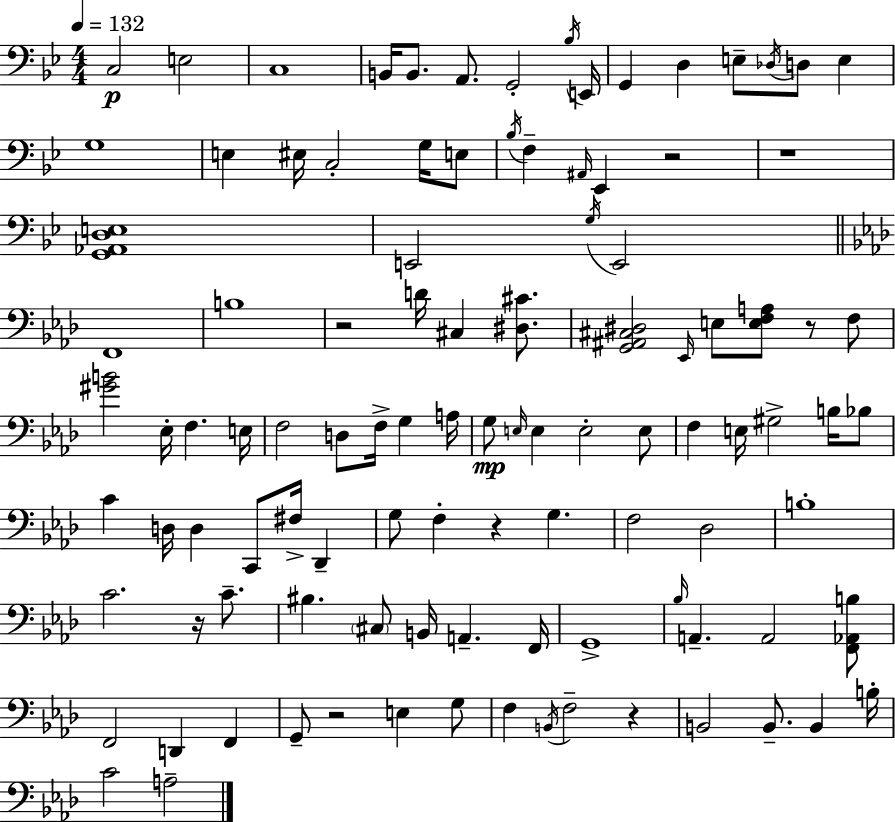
X:1
T:
M:4/4
L:1/8
Q:1/4=132
K:Gm clef=bass
!p!C,4 =E,4 | C,8 | =B,,/2 =B,,3/2 A,,3/2 .G,,4 {/_B,/2} =E,,/2 | G,,2 D,2 !tenuto!=E, {/_D,/2} =D, =E,2 |
G,8 | =E,2 ^E,/2 .C,4 G,/2 =E, | {/B,/2} !tenuto!F,2 {^A,,/2} E,,2 z4 | z8 |
[G,,_A,,D,=E,]8 | =E,,4 {/G,/2} =E,,4 ||
K:Ab clef=bass
F,,8 | =B,8 | z4 =D/2 ^C,2 [^D,^C]3/2 | [G,,^A,,^C,^D,]4 {E,,/2} =E, [=E,F,=A,] z F, |
[^G=B]4 .E,/2 F,3 =E,/2 | F,4 =D, !accent!F,/2 G,2 =A,/2 | !mp!G, {=E,/2} =E,2 .=E,4 =E, | F,2 =E,/2 !accent!^G,4 =B,/2 _B, |
C2 =D,/2 =D,2 C,, !accent!^F,/2 !tenuto!_D,,2 | G, .F,2 z2 G,3 | F,4 D,4 | .=B,8 |
C6 z/2 !tenuto!C3/2 | ^B,3 ^C, =B,,/2 !tenuto!=A,,3 F,,/2 | !accent!G,,8 | {B,/2} !tenuto!=A,,3 =A,,4 [F,,_A,,=B,] |
F,,4 =D,,2 F,,2 | !tenuto!G,, z4 =E,2 G, | F,2 {/=B,,/2} !tenuto!F,4 z2 | =B,,4 !tenuto!=B,,3/2 =B,,2 .=B,/2 |
C4 !tenuto!=A,4 |]